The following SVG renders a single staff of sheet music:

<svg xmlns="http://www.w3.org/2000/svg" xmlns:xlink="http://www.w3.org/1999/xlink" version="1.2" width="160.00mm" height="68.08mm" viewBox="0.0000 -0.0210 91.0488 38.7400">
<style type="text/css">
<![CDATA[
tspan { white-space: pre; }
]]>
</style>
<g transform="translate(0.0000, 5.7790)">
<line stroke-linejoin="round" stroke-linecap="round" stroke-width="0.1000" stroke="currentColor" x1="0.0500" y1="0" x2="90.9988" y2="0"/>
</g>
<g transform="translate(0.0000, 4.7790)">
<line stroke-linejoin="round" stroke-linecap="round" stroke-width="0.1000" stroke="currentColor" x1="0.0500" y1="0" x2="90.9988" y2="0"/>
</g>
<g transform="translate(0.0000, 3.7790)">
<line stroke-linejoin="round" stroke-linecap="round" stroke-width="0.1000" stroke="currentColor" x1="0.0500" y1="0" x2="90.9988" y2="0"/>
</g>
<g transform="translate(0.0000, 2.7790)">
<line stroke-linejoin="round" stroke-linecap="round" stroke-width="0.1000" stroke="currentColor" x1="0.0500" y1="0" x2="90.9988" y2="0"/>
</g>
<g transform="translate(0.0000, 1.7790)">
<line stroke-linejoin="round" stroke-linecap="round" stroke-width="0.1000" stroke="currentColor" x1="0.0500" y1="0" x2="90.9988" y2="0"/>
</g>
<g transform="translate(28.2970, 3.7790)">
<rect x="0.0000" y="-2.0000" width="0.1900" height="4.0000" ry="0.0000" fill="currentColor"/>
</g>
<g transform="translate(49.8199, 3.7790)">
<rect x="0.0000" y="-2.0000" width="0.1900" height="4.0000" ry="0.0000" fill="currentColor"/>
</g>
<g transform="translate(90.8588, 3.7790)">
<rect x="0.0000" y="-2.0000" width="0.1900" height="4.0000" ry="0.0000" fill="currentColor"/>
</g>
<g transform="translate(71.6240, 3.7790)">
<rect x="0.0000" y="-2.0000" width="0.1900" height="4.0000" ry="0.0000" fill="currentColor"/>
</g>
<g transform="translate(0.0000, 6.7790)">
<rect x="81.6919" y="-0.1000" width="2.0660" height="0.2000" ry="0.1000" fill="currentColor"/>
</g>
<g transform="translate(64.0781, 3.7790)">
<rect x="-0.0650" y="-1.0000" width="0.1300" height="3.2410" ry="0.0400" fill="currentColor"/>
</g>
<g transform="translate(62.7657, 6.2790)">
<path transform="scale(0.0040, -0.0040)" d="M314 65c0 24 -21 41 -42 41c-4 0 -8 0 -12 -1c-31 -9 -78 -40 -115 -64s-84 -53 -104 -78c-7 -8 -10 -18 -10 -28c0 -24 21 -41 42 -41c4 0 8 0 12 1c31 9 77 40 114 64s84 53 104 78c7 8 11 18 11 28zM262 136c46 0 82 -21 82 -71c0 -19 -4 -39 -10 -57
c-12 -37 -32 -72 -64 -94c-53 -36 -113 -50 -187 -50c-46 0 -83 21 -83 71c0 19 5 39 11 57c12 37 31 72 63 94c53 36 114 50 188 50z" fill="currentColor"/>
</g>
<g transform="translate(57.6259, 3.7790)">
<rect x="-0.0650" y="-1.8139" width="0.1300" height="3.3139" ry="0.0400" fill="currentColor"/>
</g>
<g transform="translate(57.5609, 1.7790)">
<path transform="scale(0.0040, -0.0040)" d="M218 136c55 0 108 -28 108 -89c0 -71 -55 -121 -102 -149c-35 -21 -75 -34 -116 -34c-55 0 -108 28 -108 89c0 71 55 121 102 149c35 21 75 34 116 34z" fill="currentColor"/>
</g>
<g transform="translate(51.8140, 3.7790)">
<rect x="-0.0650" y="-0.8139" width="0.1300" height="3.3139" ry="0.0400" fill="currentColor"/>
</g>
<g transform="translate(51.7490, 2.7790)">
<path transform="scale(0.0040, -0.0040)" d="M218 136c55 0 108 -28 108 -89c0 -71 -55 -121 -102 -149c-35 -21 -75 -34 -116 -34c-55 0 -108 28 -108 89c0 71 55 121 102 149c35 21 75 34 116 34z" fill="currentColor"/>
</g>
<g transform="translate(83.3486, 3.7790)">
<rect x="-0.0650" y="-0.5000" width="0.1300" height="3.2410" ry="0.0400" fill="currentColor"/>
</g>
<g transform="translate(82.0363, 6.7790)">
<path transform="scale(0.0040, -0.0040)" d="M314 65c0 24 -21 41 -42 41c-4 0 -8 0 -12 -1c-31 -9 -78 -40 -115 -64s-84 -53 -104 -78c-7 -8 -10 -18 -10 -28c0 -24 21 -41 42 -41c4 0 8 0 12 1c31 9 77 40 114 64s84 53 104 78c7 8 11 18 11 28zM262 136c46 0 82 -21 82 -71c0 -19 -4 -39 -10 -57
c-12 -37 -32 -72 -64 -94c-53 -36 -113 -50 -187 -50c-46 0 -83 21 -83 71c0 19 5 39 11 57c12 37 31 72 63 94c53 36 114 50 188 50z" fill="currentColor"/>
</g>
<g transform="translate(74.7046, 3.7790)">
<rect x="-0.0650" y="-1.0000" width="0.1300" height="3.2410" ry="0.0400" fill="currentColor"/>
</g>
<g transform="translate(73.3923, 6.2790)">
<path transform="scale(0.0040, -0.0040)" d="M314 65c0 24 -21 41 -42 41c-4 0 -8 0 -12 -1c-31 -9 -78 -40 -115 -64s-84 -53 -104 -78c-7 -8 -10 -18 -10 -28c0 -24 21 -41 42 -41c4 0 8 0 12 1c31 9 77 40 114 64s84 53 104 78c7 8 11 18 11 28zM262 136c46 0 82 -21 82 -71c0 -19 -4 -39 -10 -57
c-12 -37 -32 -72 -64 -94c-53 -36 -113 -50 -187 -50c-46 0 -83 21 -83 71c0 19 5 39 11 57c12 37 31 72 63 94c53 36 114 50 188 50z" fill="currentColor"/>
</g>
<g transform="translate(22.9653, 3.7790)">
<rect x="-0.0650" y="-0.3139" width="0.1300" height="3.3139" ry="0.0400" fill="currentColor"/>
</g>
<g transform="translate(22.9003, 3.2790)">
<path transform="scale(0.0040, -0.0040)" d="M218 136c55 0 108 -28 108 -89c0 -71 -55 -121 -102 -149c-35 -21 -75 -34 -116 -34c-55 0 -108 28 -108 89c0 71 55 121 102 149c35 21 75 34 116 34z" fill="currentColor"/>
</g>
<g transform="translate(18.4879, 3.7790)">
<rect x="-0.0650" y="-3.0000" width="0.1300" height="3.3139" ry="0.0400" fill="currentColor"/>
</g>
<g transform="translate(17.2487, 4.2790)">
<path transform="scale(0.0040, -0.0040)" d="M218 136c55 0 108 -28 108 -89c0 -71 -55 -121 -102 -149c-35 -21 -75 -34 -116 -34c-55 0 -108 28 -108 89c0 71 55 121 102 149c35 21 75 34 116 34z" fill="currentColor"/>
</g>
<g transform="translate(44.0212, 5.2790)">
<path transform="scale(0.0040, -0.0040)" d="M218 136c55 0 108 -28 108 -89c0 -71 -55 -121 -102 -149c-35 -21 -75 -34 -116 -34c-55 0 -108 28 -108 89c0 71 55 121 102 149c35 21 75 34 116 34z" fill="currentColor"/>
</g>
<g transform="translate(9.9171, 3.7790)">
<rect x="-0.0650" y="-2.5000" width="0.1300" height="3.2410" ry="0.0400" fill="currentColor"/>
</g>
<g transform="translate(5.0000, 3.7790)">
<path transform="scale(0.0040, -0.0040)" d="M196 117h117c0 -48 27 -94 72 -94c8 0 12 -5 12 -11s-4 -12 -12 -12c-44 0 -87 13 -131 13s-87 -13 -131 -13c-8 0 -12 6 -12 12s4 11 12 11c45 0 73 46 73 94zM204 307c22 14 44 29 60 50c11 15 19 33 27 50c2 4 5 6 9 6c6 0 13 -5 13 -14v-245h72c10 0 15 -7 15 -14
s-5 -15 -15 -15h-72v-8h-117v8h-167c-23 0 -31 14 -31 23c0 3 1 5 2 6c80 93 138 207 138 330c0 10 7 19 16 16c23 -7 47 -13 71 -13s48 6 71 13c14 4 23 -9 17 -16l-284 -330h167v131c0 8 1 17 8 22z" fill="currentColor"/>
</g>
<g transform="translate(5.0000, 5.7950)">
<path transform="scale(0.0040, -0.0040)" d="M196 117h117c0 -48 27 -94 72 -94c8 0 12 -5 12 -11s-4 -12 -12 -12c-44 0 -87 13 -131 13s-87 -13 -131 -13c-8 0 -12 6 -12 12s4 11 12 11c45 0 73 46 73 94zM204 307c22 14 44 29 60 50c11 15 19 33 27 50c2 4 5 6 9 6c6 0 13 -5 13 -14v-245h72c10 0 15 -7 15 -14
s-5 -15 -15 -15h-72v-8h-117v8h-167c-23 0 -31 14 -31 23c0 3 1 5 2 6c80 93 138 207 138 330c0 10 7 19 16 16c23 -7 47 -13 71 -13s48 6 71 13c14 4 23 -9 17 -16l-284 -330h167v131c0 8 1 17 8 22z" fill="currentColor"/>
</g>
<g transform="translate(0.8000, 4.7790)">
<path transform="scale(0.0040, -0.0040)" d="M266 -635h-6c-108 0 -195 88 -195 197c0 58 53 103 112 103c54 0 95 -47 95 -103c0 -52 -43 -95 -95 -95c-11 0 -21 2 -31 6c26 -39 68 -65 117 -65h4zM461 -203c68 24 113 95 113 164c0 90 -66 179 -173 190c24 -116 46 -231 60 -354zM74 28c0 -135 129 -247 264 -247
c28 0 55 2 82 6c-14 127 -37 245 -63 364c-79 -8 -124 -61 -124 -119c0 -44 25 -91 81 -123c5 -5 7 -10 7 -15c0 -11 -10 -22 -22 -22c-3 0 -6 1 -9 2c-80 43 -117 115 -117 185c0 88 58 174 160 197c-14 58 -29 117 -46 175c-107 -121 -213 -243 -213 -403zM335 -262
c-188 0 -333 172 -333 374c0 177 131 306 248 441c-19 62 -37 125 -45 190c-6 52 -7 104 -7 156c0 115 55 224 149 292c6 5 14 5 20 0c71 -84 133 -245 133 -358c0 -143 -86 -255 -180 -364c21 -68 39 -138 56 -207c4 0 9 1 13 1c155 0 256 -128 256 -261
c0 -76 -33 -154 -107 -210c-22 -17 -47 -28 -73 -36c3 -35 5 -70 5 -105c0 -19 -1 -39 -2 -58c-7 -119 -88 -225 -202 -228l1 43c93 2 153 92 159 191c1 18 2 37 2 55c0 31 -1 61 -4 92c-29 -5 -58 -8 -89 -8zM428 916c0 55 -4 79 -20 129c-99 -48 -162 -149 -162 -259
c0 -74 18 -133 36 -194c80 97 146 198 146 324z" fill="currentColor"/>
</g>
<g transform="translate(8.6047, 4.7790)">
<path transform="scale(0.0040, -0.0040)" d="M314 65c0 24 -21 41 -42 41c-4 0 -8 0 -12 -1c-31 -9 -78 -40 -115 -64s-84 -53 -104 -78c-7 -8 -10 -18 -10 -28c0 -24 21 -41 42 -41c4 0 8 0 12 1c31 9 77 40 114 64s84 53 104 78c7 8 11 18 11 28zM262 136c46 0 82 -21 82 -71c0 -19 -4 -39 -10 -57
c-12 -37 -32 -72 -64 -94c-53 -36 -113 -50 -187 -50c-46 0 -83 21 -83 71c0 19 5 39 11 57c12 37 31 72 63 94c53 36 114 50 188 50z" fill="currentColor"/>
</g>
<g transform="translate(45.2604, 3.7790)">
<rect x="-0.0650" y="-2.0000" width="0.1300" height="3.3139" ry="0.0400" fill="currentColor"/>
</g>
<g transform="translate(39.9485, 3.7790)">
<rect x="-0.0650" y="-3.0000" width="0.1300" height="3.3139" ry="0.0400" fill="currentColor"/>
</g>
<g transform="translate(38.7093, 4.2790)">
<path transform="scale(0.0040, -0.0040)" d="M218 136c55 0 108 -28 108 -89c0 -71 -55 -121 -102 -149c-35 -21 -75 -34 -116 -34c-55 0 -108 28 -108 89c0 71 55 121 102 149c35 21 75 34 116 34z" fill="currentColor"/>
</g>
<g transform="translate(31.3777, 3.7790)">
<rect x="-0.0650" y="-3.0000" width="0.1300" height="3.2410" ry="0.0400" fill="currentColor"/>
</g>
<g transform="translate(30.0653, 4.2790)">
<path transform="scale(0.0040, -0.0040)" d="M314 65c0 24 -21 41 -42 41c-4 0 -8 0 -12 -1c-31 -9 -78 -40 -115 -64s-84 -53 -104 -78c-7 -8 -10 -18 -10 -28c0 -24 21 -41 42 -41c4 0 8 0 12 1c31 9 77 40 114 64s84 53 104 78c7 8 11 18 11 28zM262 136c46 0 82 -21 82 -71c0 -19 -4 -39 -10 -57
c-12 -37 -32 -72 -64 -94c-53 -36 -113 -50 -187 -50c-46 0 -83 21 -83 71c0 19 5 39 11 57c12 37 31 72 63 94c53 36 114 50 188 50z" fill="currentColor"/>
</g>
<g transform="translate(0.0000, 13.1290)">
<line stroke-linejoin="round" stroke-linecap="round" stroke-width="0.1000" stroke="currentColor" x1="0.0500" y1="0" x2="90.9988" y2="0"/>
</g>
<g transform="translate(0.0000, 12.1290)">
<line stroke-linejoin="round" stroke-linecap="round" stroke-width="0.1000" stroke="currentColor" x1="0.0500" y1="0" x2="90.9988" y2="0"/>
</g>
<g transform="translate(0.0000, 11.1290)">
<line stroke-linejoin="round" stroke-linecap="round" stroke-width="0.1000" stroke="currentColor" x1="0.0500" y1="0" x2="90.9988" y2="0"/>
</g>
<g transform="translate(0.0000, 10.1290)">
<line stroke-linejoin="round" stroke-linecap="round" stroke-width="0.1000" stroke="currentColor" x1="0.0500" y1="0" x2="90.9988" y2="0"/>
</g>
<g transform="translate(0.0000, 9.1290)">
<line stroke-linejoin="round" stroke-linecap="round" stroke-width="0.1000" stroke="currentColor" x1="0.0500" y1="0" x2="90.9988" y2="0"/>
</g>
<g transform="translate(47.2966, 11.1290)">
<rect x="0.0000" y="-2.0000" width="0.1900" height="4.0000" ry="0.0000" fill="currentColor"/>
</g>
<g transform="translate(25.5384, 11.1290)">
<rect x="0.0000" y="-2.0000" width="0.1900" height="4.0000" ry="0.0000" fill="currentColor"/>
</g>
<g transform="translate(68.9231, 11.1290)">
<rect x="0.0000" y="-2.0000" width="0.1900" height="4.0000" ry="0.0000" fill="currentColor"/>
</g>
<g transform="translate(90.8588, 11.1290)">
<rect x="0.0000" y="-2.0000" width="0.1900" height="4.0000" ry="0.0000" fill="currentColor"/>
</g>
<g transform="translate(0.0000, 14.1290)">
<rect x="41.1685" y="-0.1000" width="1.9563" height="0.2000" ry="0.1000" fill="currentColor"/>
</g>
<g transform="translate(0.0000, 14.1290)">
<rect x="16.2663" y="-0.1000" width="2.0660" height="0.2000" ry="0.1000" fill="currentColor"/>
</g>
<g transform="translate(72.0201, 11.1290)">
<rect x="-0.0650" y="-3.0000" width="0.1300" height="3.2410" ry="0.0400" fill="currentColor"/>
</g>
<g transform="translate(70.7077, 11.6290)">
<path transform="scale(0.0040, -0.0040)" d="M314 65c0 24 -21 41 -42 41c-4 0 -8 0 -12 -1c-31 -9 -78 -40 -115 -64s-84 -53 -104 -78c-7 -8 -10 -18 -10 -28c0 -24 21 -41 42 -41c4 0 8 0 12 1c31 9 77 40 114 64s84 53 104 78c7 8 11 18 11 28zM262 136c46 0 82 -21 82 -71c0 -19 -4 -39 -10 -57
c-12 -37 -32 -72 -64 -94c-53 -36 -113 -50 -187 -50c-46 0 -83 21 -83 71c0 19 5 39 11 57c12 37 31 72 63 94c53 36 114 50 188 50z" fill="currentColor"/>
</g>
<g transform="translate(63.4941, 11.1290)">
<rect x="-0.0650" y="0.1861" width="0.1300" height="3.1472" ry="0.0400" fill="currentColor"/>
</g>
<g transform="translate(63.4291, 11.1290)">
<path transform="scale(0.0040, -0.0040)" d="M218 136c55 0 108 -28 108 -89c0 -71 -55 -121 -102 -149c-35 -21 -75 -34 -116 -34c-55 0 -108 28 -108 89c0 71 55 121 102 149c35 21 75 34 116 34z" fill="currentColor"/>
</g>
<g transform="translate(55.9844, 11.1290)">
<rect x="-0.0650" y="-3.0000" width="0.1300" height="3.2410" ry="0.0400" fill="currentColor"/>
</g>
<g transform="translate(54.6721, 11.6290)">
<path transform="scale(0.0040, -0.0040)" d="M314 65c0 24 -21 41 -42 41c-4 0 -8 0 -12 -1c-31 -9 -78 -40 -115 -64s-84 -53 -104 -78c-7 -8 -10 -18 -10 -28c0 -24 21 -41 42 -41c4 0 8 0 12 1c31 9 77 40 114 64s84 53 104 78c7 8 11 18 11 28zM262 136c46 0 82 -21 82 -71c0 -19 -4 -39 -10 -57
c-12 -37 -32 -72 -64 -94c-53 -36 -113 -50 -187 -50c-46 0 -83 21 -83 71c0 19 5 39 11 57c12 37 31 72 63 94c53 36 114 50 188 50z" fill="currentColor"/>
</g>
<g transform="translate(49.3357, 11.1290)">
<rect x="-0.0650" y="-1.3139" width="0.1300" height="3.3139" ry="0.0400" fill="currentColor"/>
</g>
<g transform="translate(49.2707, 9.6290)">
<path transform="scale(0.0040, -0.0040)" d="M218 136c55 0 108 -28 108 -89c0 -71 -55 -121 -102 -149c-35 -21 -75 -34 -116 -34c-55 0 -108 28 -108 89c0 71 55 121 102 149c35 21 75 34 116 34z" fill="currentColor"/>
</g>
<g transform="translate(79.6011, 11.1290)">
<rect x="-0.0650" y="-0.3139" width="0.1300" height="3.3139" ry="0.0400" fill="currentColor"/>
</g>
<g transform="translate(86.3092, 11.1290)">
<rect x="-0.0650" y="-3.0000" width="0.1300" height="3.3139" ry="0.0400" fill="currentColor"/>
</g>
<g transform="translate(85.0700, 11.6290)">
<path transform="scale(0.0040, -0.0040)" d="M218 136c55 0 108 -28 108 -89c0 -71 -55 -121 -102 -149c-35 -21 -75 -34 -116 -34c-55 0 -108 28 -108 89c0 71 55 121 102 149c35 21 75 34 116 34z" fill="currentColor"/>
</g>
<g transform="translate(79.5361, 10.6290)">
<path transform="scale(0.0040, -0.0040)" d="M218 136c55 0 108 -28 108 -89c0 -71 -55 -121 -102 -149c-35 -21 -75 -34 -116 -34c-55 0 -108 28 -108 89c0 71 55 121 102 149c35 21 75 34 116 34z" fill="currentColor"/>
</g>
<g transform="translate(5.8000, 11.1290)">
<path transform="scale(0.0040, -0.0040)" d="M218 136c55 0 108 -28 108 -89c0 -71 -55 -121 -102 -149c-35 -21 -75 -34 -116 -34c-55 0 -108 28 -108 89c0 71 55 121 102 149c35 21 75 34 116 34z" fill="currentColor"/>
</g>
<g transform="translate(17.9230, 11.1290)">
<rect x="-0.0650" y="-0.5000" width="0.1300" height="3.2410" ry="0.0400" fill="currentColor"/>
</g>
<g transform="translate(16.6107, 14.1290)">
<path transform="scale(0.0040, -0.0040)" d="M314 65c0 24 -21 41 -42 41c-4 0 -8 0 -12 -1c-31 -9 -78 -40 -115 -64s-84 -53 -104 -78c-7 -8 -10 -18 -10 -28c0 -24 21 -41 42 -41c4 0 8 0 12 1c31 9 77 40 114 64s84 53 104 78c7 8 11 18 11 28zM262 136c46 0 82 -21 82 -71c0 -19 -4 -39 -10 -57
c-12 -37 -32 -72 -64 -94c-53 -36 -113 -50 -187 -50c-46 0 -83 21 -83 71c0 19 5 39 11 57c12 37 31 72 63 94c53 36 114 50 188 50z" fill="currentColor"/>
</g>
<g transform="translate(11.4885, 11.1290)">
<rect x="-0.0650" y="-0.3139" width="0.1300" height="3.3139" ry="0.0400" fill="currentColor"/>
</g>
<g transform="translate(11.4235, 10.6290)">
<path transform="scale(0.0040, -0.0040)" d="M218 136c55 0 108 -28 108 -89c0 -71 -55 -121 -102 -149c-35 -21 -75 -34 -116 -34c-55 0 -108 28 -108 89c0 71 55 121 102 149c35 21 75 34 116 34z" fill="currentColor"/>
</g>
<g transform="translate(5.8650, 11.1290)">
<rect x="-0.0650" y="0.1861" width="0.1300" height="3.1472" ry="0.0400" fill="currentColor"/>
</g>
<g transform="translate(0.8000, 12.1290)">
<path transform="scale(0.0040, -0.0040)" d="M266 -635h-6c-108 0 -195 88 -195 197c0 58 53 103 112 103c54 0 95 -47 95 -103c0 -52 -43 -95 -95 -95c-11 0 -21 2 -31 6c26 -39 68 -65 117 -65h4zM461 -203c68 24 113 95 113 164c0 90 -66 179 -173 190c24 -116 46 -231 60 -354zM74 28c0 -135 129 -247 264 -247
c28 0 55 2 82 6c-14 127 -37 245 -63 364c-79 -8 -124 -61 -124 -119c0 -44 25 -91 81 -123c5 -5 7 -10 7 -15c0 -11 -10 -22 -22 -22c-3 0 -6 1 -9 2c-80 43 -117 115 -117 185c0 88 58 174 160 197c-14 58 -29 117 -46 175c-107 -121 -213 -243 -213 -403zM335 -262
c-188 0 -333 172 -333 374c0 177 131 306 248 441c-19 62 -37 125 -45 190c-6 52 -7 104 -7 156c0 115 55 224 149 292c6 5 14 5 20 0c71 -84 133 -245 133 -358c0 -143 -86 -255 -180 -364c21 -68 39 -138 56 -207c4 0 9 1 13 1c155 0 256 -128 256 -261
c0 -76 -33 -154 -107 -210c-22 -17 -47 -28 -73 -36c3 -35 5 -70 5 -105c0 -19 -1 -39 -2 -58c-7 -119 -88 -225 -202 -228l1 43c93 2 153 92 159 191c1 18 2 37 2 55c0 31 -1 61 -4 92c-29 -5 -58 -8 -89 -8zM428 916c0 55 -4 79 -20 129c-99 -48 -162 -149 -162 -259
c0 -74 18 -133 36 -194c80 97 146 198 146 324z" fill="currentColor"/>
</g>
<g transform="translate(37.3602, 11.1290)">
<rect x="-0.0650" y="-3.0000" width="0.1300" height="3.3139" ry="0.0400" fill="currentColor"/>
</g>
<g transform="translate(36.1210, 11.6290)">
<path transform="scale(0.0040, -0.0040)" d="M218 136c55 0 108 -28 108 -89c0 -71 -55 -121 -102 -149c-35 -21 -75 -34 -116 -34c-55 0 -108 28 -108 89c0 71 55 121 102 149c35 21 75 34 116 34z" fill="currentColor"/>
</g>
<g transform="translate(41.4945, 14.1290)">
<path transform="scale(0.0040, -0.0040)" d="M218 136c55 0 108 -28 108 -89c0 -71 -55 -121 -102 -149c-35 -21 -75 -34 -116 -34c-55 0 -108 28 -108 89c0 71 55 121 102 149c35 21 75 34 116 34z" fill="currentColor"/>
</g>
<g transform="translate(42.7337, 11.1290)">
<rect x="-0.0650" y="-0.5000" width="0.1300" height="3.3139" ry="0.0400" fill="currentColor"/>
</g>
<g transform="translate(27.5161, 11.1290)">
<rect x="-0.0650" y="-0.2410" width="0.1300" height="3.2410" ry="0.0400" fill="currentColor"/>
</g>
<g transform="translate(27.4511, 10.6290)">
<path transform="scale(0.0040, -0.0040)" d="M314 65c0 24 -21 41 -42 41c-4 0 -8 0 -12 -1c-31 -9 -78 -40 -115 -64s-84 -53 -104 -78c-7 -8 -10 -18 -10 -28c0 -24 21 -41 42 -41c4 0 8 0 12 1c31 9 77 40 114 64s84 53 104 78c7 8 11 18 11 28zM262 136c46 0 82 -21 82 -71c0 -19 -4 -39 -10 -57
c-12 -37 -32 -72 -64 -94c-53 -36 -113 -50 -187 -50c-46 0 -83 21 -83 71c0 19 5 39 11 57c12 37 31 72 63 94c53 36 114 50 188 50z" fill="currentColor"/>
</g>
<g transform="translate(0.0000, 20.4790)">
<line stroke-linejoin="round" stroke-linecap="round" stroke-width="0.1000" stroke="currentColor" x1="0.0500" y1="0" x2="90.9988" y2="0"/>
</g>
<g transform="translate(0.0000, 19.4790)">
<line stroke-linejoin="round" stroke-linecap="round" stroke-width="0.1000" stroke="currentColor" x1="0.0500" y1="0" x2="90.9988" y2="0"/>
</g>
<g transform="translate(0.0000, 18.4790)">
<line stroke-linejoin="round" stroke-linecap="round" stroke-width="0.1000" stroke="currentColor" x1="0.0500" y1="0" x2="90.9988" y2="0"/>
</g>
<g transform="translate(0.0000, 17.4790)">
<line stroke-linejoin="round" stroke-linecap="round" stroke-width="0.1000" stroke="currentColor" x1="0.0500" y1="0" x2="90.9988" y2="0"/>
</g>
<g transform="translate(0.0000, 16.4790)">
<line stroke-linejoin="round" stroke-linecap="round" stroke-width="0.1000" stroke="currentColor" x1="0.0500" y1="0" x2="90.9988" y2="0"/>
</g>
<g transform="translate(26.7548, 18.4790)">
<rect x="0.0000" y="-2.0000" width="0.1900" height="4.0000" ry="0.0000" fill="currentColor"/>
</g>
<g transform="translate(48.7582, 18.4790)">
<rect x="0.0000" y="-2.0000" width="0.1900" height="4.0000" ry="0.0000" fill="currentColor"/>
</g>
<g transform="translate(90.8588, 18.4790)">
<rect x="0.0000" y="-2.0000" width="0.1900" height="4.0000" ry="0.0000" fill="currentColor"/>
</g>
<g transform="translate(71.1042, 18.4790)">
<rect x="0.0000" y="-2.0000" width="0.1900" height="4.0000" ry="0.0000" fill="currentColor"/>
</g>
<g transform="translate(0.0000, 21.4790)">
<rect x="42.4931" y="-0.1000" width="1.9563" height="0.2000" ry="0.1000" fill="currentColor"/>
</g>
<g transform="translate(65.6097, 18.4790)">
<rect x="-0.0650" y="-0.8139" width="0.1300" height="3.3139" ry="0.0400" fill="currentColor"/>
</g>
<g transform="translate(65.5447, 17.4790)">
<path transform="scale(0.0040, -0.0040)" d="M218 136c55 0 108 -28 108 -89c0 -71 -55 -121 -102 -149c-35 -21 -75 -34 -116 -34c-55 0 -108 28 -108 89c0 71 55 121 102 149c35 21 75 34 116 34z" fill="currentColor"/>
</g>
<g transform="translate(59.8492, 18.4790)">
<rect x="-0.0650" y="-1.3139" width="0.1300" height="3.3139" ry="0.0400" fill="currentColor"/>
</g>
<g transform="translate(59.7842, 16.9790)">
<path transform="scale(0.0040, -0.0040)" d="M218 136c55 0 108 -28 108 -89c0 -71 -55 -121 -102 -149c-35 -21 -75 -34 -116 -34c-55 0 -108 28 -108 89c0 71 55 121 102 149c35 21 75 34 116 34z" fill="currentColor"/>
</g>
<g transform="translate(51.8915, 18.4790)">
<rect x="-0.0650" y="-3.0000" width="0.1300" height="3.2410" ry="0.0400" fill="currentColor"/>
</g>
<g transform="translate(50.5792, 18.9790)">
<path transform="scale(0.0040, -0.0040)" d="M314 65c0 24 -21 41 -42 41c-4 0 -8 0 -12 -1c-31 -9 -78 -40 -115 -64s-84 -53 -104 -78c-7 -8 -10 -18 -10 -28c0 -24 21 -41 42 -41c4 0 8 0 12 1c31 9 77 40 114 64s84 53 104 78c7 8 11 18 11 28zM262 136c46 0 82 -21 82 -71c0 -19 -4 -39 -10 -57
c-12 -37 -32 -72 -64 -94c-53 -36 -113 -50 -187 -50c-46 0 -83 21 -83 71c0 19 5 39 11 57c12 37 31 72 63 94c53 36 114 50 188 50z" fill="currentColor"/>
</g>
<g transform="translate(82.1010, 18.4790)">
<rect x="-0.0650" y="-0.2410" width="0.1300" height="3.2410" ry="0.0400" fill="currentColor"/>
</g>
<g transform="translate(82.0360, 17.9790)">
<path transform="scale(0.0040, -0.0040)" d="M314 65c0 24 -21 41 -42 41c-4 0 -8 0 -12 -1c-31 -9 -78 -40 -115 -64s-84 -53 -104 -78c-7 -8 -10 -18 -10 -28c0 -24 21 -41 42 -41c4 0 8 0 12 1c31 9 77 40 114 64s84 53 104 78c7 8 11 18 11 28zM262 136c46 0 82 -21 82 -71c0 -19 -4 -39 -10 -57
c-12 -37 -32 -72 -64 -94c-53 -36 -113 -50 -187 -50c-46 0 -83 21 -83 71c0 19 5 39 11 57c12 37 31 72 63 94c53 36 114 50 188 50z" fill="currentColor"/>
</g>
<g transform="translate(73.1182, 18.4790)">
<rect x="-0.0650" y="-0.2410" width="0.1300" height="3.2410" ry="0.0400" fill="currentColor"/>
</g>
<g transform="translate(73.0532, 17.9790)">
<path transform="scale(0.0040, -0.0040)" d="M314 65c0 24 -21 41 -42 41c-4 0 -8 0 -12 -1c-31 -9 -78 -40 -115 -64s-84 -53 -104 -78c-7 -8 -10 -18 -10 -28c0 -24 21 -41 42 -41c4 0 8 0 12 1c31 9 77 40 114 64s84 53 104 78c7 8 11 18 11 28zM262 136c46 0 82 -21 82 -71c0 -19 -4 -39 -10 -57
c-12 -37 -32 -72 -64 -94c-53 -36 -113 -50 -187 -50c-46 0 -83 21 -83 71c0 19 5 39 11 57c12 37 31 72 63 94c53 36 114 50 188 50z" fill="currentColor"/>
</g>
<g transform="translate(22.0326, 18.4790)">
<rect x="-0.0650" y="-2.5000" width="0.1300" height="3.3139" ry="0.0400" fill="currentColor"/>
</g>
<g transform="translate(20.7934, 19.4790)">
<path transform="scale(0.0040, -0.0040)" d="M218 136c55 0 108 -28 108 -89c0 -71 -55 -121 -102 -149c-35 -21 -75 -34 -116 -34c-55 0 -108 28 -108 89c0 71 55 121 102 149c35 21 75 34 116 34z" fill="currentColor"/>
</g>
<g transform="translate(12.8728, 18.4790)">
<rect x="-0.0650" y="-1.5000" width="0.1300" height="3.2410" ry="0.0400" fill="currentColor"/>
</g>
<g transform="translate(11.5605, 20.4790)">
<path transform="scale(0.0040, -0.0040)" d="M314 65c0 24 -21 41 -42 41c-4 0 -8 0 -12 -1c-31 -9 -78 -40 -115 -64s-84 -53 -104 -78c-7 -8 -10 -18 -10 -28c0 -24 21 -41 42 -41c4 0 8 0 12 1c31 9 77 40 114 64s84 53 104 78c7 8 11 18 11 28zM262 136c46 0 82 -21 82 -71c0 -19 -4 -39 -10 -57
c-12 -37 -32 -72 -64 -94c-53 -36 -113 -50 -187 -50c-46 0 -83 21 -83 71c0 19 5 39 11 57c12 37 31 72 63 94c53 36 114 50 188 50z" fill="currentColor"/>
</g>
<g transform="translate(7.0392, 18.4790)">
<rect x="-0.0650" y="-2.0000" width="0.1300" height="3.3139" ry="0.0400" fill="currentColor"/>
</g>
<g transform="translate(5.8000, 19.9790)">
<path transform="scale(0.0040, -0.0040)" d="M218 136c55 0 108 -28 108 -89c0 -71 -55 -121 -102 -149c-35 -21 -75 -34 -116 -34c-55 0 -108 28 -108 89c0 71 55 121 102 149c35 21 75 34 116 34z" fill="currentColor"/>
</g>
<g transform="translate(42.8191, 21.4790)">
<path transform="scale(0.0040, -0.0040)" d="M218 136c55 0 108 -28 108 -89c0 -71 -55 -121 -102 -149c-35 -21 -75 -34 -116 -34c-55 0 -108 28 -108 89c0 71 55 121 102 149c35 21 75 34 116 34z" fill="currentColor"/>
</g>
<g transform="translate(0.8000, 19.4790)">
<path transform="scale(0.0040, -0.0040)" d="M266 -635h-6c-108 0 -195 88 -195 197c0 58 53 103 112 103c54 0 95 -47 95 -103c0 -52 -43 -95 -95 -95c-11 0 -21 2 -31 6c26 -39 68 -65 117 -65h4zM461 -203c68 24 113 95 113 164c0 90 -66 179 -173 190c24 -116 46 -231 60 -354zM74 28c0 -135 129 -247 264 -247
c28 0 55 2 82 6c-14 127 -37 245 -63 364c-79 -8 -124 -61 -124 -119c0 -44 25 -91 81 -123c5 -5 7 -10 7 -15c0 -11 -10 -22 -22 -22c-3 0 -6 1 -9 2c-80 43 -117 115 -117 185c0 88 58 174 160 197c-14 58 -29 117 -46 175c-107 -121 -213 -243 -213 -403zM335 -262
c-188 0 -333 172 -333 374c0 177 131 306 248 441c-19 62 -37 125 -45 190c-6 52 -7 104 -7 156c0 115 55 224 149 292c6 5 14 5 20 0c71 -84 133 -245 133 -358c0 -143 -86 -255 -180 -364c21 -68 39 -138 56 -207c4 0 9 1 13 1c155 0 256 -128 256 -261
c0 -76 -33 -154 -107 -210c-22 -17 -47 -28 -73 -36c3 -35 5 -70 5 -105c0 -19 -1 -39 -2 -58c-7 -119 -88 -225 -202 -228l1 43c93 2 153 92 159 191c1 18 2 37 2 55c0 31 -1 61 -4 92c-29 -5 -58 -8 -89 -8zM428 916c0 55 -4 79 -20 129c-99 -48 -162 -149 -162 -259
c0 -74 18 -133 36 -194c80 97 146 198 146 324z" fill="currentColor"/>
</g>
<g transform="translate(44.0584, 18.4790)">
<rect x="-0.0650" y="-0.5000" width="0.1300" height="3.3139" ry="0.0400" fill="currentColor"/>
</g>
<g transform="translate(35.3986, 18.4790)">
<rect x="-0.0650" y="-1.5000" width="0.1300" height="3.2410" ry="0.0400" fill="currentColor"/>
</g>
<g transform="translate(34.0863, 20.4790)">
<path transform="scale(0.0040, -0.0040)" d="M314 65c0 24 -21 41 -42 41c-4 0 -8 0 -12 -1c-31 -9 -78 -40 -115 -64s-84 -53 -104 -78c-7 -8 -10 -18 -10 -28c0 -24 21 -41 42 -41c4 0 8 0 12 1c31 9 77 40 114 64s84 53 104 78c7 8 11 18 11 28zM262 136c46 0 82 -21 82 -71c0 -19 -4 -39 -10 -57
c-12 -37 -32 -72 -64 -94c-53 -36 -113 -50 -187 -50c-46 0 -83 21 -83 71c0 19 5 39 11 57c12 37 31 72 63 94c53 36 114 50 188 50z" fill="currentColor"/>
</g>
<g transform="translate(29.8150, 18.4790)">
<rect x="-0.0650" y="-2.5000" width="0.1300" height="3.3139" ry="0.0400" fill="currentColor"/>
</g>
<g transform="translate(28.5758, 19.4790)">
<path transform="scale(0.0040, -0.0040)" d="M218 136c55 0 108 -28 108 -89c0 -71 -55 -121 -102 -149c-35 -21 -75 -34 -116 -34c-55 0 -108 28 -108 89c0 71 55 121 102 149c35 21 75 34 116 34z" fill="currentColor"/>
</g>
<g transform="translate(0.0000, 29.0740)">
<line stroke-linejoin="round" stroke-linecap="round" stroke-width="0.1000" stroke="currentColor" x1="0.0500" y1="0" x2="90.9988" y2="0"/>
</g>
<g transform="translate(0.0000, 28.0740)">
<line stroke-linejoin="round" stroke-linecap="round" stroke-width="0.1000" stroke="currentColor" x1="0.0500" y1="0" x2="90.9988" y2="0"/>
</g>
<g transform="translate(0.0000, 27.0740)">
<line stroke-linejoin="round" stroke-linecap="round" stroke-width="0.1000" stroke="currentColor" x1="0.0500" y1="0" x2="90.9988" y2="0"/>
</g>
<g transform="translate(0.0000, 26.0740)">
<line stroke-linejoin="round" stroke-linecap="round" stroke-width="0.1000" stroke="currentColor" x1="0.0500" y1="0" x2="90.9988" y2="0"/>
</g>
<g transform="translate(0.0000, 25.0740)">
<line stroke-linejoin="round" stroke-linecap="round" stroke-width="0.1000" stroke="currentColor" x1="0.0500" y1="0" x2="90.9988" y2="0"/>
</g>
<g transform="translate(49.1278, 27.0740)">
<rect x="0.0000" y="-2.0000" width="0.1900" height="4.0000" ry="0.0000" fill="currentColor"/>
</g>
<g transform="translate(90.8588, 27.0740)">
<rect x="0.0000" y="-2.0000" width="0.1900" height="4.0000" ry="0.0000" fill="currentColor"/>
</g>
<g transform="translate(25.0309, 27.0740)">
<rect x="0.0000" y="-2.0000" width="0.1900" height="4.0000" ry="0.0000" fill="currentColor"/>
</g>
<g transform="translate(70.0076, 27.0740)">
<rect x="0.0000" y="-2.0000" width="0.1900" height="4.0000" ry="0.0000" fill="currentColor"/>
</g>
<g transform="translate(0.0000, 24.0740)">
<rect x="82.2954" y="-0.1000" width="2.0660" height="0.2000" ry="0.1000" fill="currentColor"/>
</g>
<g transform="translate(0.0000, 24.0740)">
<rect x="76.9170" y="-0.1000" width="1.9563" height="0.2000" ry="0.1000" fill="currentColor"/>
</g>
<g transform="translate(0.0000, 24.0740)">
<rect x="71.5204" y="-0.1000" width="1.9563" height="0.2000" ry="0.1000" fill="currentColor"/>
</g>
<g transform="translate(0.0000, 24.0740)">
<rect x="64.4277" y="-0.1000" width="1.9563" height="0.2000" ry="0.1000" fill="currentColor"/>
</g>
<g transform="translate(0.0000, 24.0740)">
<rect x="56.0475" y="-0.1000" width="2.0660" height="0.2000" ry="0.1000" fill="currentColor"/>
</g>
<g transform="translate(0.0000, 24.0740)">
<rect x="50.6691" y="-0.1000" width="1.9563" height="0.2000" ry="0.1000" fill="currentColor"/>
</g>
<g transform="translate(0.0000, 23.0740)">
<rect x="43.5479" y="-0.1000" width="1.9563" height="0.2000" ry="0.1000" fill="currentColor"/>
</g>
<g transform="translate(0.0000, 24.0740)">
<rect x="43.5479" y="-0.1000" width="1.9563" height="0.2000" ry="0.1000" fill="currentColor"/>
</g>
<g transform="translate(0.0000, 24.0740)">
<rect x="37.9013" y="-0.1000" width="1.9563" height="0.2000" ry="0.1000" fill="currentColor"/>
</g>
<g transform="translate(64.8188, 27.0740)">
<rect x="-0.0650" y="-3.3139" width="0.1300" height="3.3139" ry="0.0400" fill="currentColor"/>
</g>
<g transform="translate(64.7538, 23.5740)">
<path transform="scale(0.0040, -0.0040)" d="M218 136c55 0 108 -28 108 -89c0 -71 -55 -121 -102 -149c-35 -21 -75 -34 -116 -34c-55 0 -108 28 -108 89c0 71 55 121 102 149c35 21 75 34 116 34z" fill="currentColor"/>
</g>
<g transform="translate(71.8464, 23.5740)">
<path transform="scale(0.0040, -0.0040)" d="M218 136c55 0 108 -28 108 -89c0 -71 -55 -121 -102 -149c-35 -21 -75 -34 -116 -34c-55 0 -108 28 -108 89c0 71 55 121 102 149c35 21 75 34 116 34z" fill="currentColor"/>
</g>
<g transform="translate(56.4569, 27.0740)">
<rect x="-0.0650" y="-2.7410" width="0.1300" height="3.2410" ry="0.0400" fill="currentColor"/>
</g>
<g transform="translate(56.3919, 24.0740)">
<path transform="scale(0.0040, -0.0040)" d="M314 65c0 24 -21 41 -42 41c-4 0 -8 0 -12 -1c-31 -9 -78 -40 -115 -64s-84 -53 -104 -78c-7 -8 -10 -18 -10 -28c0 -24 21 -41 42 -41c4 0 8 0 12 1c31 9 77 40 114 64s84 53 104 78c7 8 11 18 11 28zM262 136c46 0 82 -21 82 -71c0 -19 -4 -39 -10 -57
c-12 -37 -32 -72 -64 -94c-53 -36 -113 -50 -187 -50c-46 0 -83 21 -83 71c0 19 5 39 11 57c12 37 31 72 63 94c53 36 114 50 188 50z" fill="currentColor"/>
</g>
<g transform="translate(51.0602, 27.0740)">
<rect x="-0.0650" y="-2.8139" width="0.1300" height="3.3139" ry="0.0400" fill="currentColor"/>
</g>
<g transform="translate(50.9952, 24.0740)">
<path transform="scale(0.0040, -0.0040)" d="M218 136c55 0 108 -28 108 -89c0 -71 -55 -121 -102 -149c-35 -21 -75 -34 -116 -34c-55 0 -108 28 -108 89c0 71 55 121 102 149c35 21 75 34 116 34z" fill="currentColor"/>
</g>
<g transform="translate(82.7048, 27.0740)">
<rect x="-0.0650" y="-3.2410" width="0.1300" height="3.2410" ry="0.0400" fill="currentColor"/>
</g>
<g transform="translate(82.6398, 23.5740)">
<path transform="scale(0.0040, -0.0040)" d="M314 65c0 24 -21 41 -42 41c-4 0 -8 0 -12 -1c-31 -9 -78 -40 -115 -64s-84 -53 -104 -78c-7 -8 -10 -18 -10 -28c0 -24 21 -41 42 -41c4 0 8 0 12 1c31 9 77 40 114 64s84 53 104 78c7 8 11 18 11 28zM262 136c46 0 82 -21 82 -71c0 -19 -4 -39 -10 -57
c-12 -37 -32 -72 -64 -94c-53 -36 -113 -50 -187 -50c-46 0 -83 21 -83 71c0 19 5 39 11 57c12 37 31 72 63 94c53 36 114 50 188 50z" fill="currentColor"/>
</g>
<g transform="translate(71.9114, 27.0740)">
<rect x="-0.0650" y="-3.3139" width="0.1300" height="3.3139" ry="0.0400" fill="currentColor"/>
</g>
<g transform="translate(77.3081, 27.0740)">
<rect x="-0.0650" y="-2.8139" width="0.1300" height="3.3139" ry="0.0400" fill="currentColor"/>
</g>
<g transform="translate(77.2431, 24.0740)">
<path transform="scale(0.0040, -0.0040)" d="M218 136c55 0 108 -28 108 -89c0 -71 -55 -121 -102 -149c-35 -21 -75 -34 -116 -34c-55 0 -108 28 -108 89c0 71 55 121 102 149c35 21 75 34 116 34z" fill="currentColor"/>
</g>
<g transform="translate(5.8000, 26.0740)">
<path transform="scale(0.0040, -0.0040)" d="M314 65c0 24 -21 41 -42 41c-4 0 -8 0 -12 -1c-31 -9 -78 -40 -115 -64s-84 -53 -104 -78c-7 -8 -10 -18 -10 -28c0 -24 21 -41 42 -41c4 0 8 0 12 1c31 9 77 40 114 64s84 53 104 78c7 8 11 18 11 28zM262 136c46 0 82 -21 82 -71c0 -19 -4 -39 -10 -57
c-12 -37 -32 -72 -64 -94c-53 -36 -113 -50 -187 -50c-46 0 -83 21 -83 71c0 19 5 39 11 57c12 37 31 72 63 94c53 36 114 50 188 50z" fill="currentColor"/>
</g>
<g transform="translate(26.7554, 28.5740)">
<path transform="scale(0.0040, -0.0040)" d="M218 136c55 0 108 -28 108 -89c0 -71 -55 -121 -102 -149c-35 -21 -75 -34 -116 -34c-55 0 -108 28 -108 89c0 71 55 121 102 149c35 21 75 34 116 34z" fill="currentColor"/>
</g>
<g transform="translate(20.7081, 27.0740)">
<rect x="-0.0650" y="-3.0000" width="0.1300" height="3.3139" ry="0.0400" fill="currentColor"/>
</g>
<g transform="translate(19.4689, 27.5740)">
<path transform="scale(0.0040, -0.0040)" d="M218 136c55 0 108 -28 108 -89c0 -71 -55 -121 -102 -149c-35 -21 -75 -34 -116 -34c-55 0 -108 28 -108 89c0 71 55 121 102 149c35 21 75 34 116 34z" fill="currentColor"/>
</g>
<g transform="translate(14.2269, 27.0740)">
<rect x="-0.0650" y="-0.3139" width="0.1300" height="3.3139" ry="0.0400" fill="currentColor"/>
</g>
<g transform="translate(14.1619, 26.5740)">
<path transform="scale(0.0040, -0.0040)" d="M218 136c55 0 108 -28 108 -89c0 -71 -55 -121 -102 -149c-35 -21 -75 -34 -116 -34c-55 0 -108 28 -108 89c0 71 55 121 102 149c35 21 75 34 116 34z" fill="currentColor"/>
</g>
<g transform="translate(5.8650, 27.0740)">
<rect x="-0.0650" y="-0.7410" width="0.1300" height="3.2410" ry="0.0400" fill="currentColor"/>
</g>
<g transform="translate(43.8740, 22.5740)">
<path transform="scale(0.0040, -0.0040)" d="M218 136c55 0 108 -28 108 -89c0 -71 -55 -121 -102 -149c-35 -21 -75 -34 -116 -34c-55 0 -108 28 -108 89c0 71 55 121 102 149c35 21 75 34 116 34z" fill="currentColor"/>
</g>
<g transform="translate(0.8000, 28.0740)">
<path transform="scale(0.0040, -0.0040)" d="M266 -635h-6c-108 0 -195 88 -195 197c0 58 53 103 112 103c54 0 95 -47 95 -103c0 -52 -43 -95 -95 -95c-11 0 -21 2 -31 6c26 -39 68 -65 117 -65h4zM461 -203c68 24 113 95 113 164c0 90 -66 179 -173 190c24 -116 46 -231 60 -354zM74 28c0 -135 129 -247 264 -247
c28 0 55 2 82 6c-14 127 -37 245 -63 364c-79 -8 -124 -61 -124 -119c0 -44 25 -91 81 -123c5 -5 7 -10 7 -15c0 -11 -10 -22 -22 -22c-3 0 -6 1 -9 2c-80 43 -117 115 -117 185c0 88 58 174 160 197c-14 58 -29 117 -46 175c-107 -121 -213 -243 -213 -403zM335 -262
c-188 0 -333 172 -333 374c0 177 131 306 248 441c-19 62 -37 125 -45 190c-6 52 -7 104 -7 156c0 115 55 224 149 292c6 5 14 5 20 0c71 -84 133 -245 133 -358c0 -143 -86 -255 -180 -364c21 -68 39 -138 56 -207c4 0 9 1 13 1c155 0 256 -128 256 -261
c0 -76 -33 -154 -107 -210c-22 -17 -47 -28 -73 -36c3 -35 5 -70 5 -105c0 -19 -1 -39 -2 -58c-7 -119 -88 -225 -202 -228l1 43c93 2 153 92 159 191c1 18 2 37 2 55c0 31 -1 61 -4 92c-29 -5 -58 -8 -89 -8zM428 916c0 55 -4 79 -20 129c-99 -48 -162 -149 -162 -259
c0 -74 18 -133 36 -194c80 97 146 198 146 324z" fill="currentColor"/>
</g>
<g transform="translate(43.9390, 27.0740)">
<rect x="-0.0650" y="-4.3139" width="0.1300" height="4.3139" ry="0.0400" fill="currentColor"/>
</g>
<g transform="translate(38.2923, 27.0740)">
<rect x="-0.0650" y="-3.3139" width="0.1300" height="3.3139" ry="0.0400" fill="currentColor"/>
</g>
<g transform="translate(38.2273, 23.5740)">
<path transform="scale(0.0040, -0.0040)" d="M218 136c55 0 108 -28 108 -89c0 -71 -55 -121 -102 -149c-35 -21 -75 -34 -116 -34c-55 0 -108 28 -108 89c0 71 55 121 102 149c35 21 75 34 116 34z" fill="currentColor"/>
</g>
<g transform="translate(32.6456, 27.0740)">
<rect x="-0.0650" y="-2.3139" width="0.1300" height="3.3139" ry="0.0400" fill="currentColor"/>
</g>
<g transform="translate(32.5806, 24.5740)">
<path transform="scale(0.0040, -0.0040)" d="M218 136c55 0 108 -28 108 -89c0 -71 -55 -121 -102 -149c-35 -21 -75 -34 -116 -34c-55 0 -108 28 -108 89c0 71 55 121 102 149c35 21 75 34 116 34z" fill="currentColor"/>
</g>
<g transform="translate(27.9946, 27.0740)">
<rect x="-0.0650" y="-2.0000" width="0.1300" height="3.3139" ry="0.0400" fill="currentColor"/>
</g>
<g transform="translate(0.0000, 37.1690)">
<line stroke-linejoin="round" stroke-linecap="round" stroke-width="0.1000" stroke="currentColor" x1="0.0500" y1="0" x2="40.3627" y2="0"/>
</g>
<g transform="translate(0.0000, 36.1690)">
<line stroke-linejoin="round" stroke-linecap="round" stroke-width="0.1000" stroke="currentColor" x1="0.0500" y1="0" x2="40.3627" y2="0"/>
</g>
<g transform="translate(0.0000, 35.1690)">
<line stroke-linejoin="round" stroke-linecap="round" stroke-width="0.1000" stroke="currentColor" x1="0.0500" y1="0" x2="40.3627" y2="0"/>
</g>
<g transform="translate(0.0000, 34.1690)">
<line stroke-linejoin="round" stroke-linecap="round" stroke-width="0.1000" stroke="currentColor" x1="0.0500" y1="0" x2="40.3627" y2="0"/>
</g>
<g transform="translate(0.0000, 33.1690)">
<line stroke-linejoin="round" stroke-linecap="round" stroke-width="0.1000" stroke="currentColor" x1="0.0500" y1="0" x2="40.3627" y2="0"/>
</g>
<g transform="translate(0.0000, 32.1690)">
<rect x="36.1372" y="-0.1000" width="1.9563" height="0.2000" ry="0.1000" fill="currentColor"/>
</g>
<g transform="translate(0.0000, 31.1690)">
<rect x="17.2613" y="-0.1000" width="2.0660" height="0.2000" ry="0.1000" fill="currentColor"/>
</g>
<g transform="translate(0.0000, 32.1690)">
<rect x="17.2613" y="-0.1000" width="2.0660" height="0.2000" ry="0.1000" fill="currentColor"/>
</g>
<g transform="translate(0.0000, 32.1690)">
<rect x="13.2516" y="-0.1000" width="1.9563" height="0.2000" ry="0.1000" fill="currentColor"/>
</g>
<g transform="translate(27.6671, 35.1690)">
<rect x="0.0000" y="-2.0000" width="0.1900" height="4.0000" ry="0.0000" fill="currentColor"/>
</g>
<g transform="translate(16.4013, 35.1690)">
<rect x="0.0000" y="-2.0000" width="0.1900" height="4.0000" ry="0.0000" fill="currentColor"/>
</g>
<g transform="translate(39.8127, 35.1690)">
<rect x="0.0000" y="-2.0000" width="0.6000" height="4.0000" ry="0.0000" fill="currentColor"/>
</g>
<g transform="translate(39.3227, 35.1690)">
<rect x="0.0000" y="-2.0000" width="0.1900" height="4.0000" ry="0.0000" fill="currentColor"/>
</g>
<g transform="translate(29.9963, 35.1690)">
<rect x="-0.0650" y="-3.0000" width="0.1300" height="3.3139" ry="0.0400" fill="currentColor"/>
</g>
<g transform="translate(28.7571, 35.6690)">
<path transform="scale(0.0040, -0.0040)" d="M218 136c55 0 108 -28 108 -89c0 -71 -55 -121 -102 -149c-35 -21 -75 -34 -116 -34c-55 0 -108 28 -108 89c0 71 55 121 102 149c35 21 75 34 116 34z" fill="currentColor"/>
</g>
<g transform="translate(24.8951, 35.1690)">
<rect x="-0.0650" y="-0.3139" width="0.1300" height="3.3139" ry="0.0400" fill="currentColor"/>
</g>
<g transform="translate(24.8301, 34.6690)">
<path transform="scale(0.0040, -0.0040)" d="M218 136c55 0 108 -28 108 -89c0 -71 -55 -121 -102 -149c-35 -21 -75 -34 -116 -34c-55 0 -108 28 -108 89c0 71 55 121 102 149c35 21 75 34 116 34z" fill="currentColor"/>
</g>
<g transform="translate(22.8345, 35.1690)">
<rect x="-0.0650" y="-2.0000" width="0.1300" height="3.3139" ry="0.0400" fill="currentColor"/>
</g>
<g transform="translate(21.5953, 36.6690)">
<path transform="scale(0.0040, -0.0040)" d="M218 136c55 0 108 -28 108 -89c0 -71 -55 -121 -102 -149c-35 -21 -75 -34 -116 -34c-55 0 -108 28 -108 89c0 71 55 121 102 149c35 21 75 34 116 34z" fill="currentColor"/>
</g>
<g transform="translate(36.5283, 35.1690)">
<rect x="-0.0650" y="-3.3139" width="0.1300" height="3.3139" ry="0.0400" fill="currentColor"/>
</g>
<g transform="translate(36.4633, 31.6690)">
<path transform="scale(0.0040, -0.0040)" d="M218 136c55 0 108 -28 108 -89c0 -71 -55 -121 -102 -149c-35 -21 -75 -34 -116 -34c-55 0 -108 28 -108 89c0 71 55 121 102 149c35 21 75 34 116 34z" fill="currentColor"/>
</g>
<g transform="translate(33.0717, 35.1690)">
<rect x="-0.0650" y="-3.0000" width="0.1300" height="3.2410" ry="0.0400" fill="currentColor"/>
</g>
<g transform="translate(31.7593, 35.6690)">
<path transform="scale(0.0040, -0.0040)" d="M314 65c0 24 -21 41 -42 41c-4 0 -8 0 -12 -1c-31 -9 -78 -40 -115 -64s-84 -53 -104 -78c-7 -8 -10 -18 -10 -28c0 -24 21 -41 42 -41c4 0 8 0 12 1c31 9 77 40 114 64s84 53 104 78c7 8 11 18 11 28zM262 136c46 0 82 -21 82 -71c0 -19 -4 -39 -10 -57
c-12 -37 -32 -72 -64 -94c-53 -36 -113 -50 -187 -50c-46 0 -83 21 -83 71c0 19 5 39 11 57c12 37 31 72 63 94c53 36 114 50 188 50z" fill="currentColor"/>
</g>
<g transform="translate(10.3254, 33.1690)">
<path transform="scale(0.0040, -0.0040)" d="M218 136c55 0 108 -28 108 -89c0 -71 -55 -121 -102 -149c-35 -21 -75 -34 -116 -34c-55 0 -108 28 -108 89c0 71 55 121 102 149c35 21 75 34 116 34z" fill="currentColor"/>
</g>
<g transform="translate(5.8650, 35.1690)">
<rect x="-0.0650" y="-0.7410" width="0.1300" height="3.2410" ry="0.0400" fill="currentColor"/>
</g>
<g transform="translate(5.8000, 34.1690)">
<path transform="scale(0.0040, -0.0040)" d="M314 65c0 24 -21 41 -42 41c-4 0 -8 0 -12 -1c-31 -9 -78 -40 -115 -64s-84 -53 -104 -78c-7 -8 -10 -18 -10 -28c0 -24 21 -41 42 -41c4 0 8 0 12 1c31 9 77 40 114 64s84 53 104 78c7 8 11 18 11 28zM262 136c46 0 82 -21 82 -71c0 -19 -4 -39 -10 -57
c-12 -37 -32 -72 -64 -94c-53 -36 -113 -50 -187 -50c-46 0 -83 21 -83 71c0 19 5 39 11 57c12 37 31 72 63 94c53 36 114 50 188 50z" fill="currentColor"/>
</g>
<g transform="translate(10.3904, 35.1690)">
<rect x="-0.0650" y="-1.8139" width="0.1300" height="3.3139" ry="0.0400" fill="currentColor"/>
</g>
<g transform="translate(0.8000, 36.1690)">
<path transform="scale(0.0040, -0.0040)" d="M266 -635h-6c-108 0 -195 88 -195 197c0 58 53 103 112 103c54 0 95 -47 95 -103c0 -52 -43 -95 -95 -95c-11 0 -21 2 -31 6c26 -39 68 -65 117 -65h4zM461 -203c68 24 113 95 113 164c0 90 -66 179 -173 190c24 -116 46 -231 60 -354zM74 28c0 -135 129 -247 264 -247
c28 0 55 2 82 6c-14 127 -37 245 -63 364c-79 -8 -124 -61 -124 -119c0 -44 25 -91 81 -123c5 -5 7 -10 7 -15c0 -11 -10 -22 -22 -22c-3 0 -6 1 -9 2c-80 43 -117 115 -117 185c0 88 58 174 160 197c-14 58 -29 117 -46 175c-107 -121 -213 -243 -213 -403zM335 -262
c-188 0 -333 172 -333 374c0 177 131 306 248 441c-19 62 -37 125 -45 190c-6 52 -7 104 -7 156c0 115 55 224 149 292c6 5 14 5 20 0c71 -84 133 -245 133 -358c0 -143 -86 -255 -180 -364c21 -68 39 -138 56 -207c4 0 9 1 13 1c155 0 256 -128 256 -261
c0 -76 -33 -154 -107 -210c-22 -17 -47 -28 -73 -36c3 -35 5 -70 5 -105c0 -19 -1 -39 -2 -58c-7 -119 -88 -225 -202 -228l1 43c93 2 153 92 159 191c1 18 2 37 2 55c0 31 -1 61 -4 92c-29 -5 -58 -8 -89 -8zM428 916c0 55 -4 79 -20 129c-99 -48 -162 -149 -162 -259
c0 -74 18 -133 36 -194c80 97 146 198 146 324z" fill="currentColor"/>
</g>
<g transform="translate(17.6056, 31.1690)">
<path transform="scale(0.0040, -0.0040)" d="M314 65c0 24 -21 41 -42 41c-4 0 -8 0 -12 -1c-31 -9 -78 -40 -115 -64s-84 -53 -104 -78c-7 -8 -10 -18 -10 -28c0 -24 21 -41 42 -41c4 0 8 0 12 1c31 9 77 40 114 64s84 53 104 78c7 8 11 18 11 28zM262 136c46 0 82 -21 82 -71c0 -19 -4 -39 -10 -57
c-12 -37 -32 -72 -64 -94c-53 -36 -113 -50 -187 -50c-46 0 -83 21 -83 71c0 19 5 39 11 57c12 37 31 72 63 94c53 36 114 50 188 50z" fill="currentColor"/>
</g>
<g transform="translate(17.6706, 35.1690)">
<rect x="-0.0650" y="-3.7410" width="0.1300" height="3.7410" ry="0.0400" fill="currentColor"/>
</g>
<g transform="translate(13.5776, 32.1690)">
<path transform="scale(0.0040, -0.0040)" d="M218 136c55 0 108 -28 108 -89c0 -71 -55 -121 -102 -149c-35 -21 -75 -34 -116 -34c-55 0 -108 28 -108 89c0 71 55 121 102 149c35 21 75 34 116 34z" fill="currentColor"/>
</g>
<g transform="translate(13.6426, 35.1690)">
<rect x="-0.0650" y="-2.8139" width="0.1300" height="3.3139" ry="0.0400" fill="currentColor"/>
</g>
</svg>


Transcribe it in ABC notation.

X:1
T:
M:4/4
L:1/8
K:C
G4 A2 c2 | A4 A2 F2 | d2 f2 D4 | D4 C4 |
B2 c2 C4 | c4 A2 C2 | e2 A4 B2 | A4 c2 A2 |
F2 E4 G2 | G2 E4 C2 | A4 e2 d2 | c4 c4 |
d4 c2 A2 | F2 g2 b2 d'2 | a2 a4 b2 | b2 a2 b4 |
d4 f2 a2 | c'4 F2 c2 | A2 A4 b2 |]